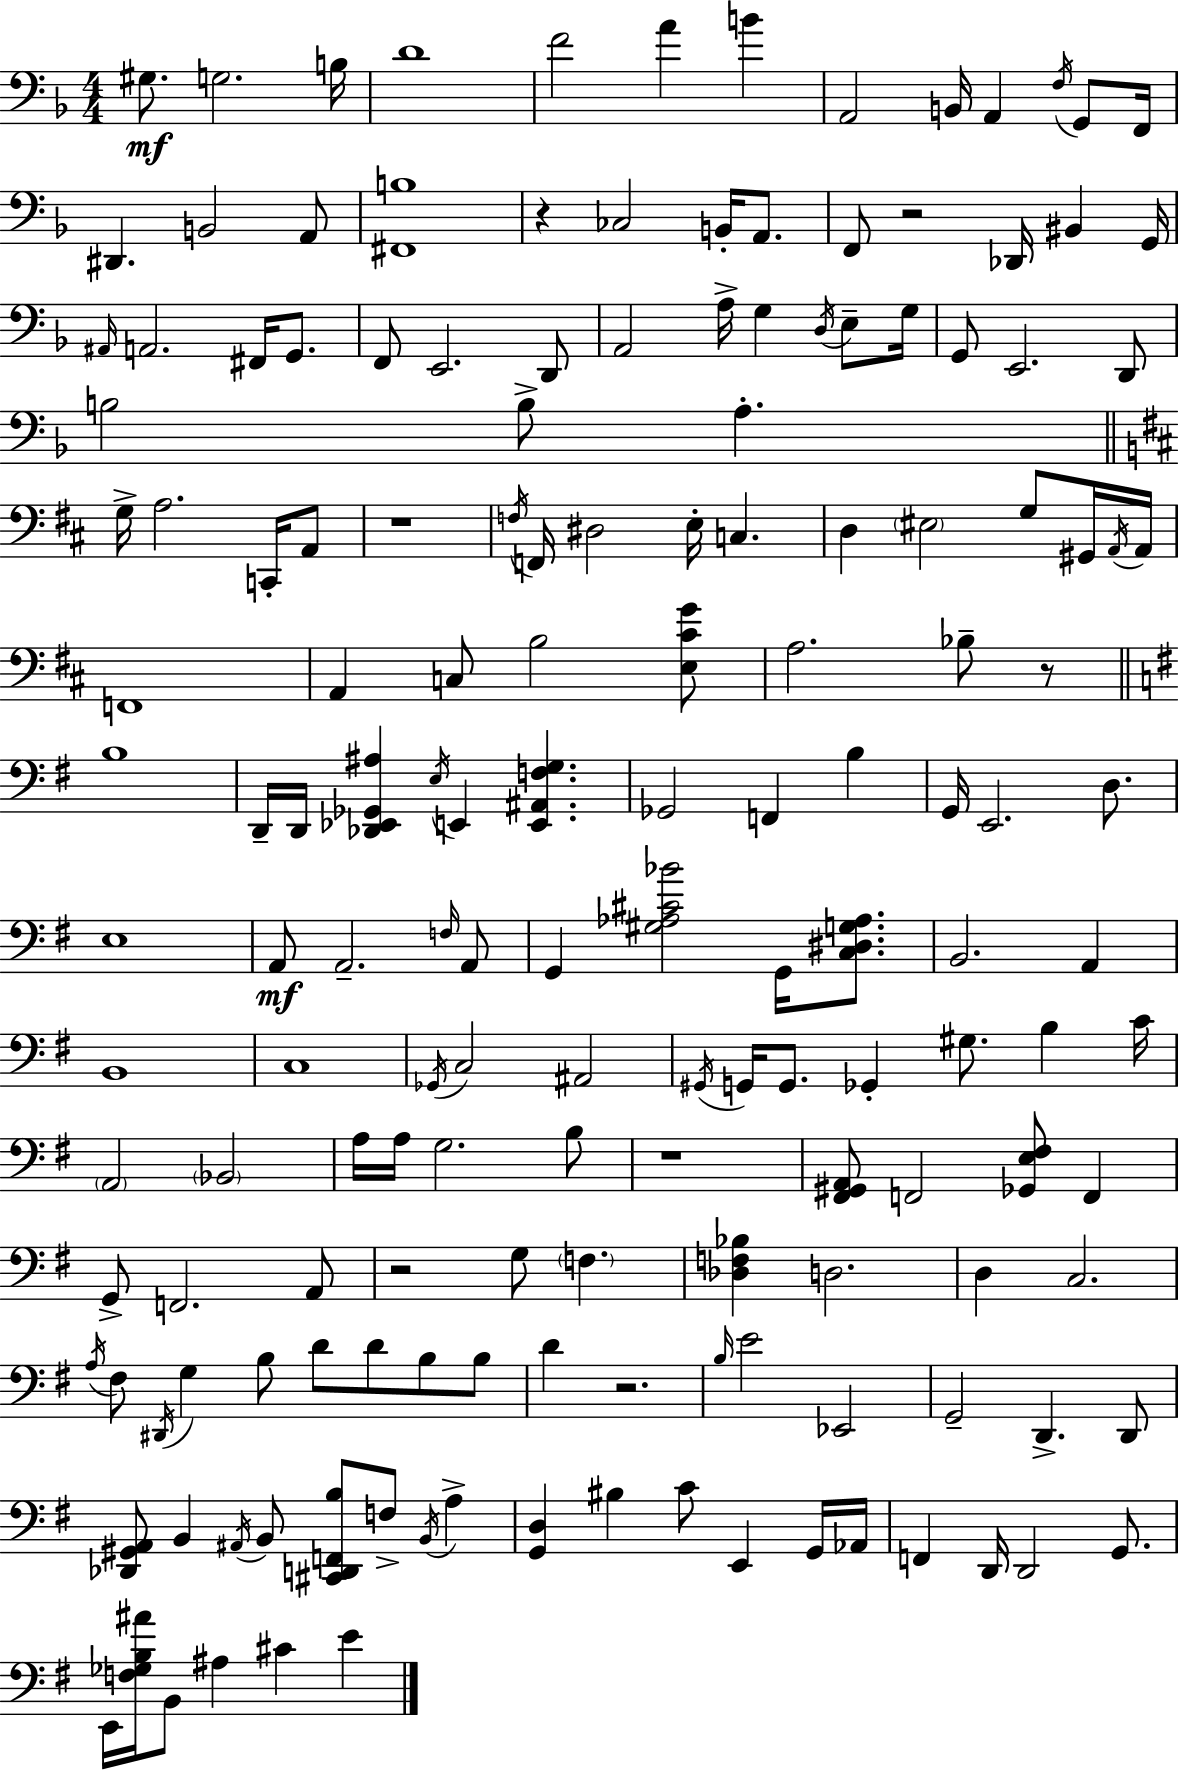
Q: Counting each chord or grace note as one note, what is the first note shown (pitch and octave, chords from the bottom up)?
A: G#3